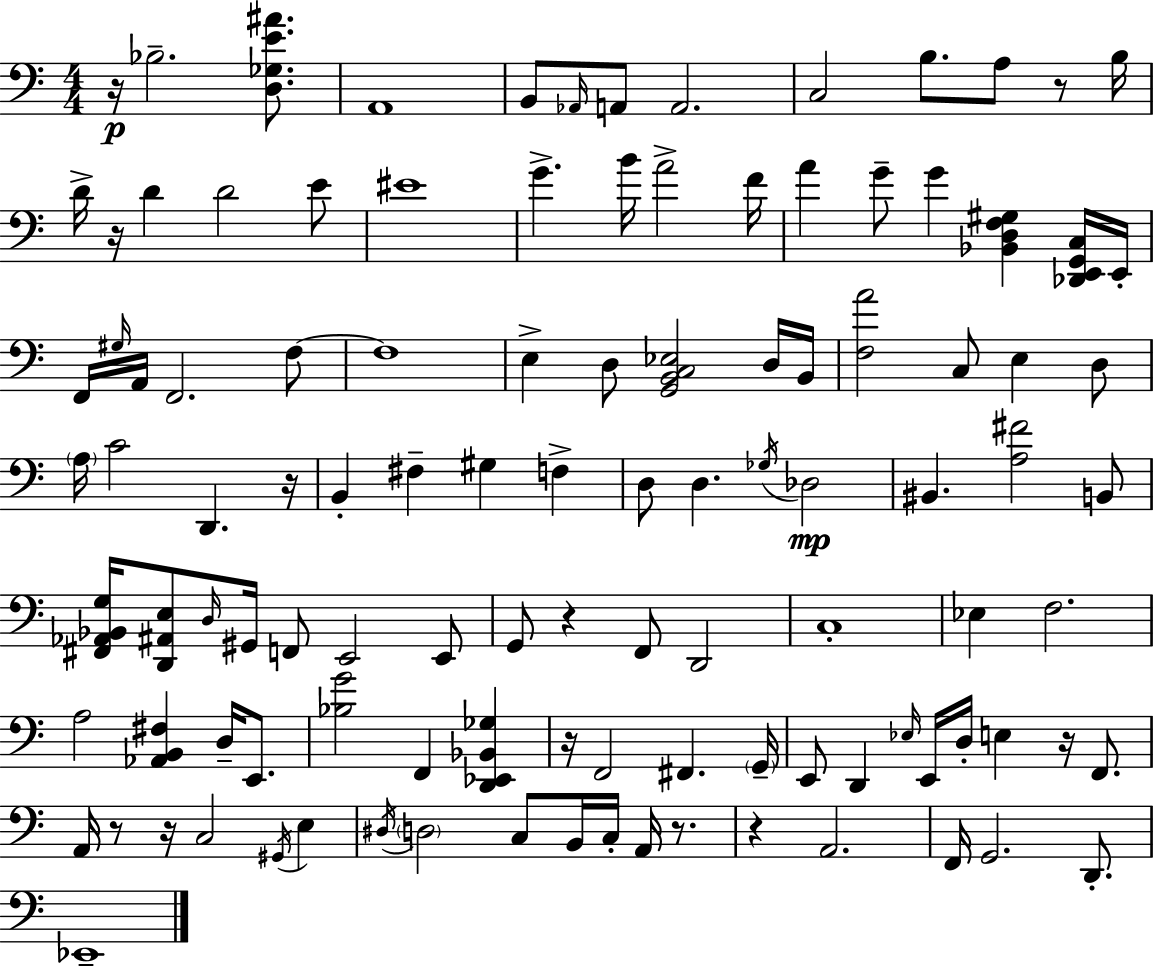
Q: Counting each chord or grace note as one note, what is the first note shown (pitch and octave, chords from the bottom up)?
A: Bb3